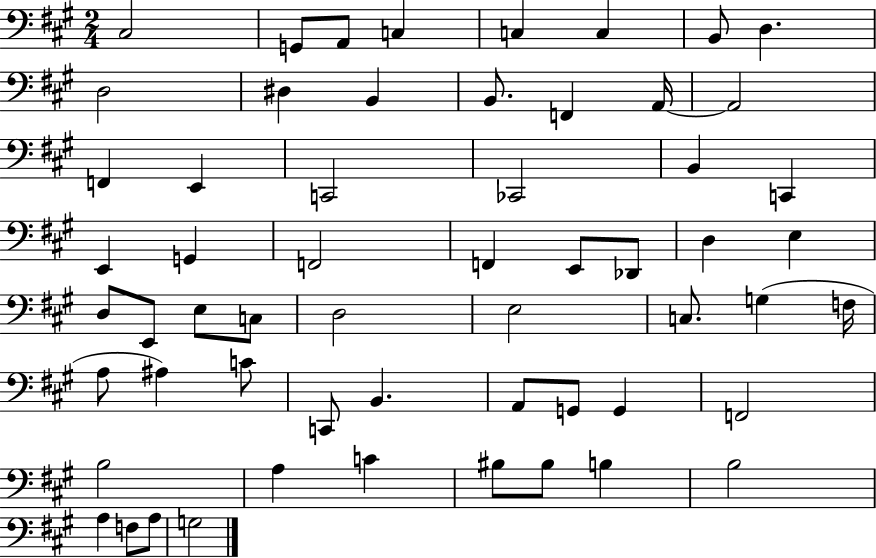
{
  \clef bass
  \numericTimeSignature
  \time 2/4
  \key a \major
  cis2 | g,8 a,8 c4 | c4 c4 | b,8 d4. | \break d2 | dis4 b,4 | b,8. f,4 a,16~ | a,2 | \break f,4 e,4 | c,2 | ces,2 | b,4 c,4 | \break e,4 g,4 | f,2 | f,4 e,8 des,8 | d4 e4 | \break d8 e,8 e8 c8 | d2 | e2 | c8. g4( f16 | \break a8 ais4) c'8 | c,8 b,4. | a,8 g,8 g,4 | f,2 | \break b2 | a4 c'4 | bis8 bis8 b4 | b2 | \break a4 f8 a8 | g2 | \bar "|."
}